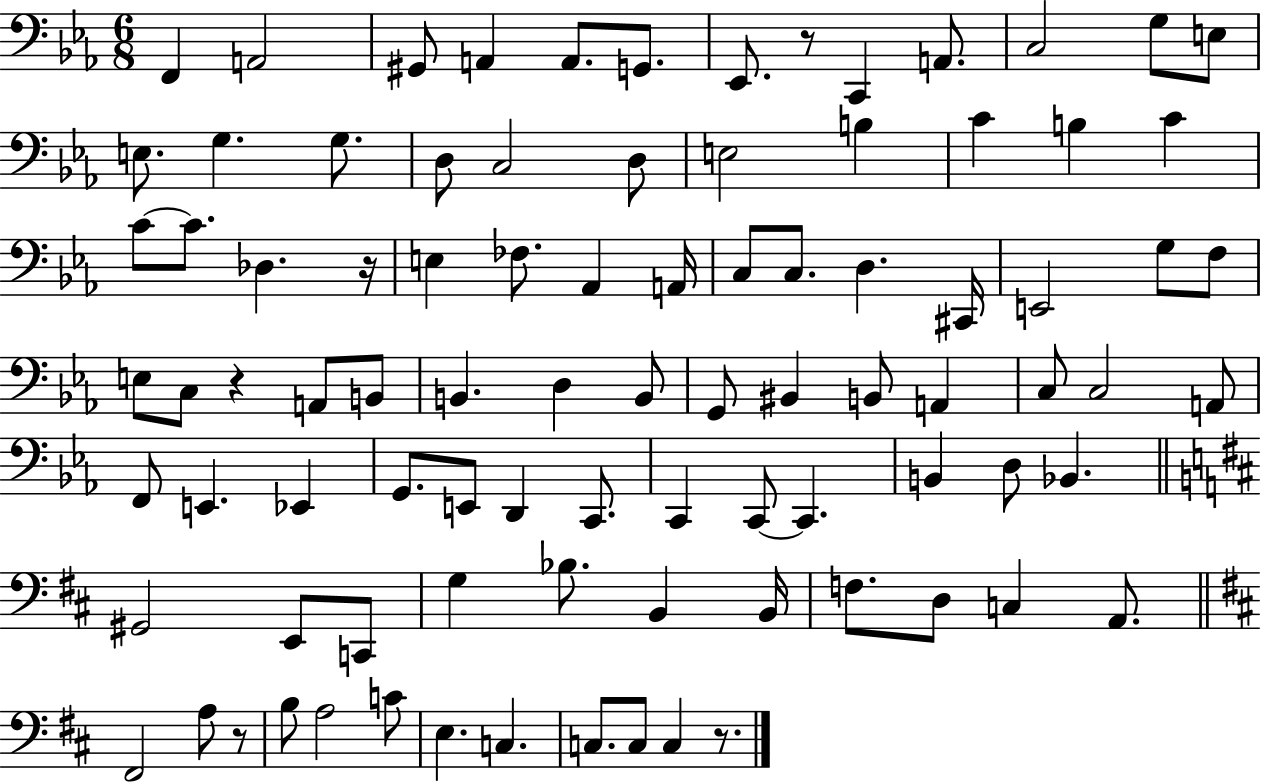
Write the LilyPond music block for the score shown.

{
  \clef bass
  \numericTimeSignature
  \time 6/8
  \key ees \major
  f,4 a,2 | gis,8 a,4 a,8. g,8. | ees,8. r8 c,4 a,8. | c2 g8 e8 | \break e8. g4. g8. | d8 c2 d8 | e2 b4 | c'4 b4 c'4 | \break c'8~ c'8. des4. r16 | e4 fes8. aes,4 a,16 | c8 c8. d4. cis,16 | e,2 g8 f8 | \break e8 c8 r4 a,8 b,8 | b,4. d4 b,8 | g,8 bis,4 b,8 a,4 | c8 c2 a,8 | \break f,8 e,4. ees,4 | g,8. e,8 d,4 c,8. | c,4 c,8~ c,4. | b,4 d8 bes,4. | \break \bar "||" \break \key d \major gis,2 e,8 c,8 | g4 bes8. b,4 b,16 | f8. d8 c4 a,8. | \bar "||" \break \key b \minor fis,2 a8 r8 | b8 a2 c'8 | e4. c4. | c8. c8 c4 r8. | \break \bar "|."
}